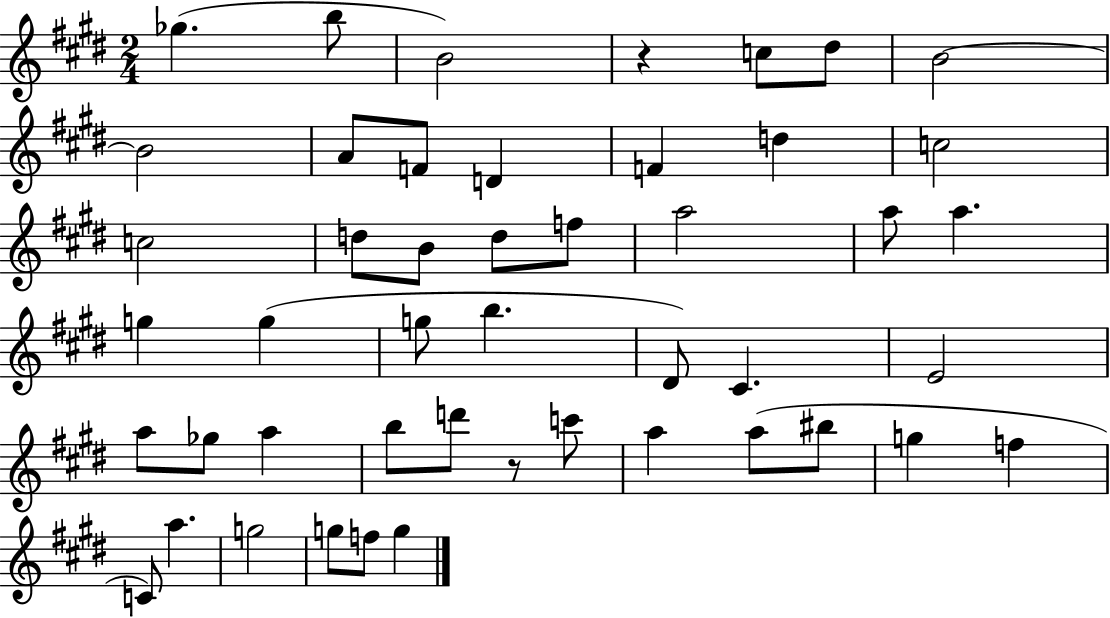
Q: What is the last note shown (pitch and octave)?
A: G5